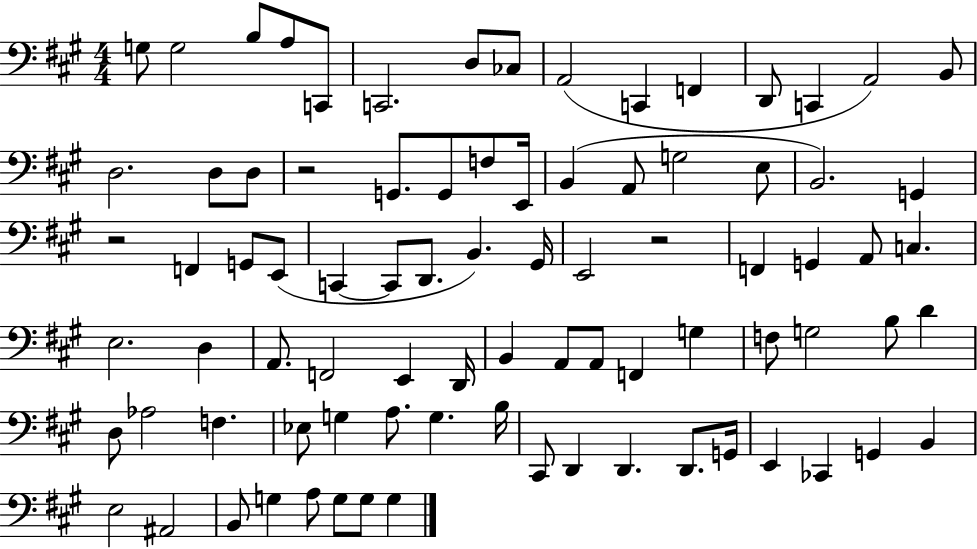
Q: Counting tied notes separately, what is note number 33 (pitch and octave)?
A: C2